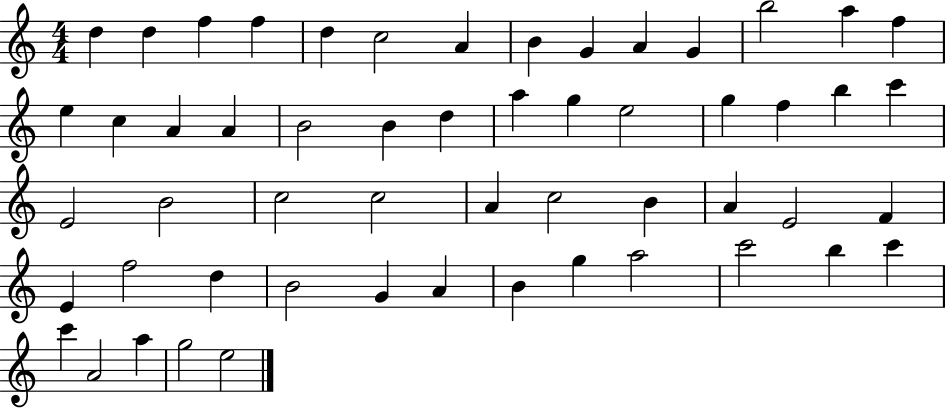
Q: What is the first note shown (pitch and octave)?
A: D5